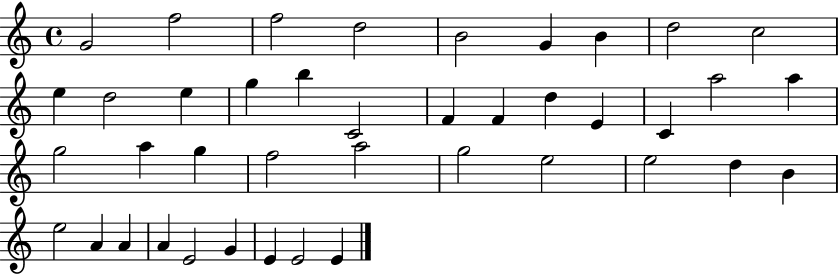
{
  \clef treble
  \time 4/4
  \defaultTimeSignature
  \key c \major
  g'2 f''2 | f''2 d''2 | b'2 g'4 b'4 | d''2 c''2 | \break e''4 d''2 e''4 | g''4 b''4 c'2 | f'4 f'4 d''4 e'4 | c'4 a''2 a''4 | \break g''2 a''4 g''4 | f''2 a''2 | g''2 e''2 | e''2 d''4 b'4 | \break e''2 a'4 a'4 | a'4 e'2 g'4 | e'4 e'2 e'4 | \bar "|."
}